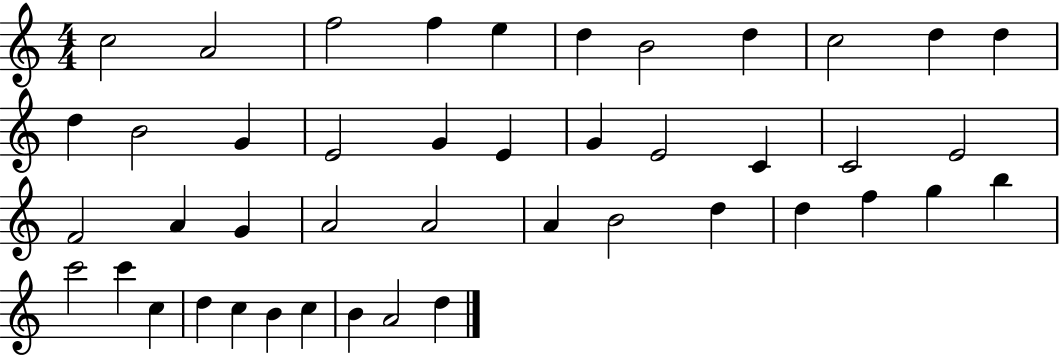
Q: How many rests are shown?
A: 0